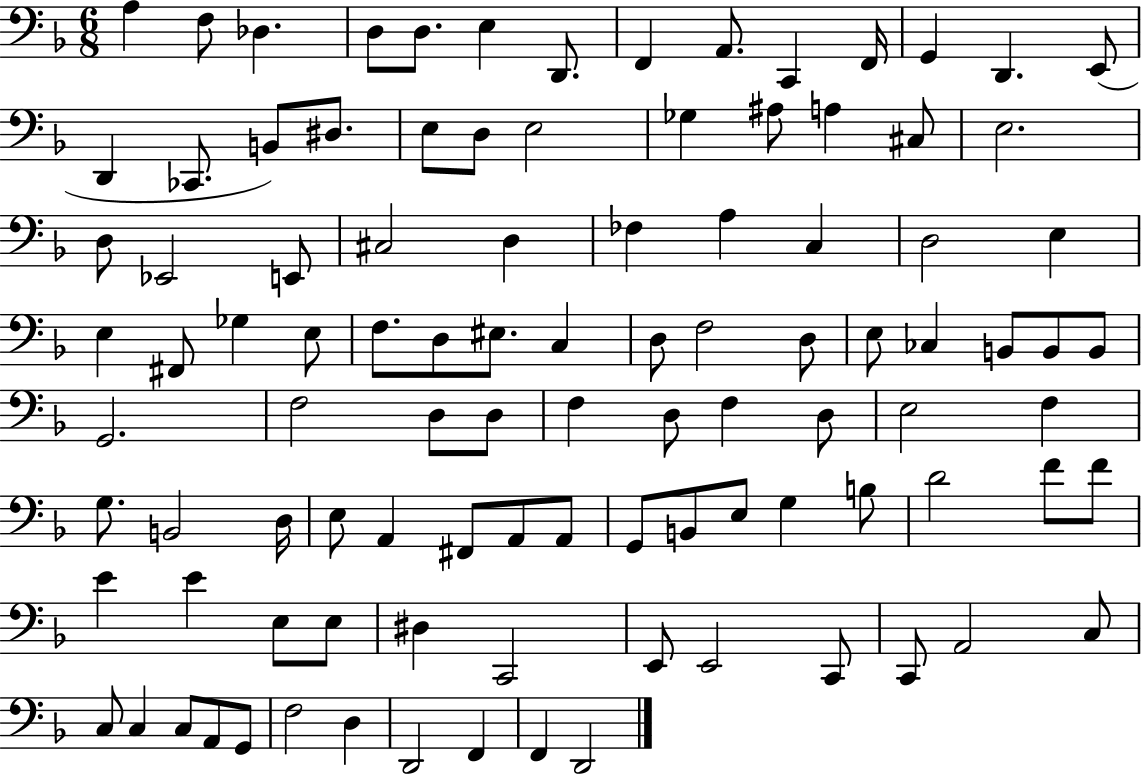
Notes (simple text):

A3/q F3/e Db3/q. D3/e D3/e. E3/q D2/e. F2/q A2/e. C2/q F2/s G2/q D2/q. E2/e D2/q Cb2/e. B2/e D#3/e. E3/e D3/e E3/h Gb3/q A#3/e A3/q C#3/e E3/h. D3/e Eb2/h E2/e C#3/h D3/q Fb3/q A3/q C3/q D3/h E3/q E3/q F#2/e Gb3/q E3/e F3/e. D3/e E#3/e. C3/q D3/e F3/h D3/e E3/e Cb3/q B2/e B2/e B2/e G2/h. F3/h D3/e D3/e F3/q D3/e F3/q D3/e E3/h F3/q G3/e. B2/h D3/s E3/e A2/q F#2/e A2/e A2/e G2/e B2/e E3/e G3/q B3/e D4/h F4/e F4/e E4/q E4/q E3/e E3/e D#3/q C2/h E2/e E2/h C2/e C2/e A2/h C3/e C3/e C3/q C3/e A2/e G2/e F3/h D3/q D2/h F2/q F2/q D2/h